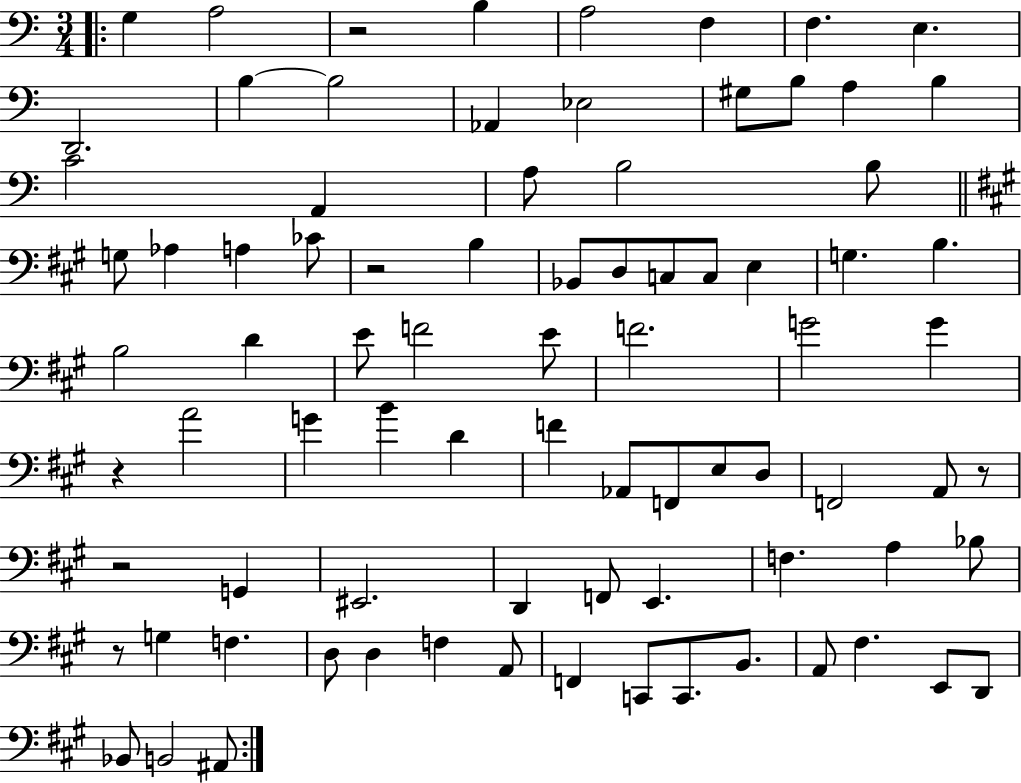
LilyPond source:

{
  \clef bass
  \numericTimeSignature
  \time 3/4
  \key c \major
  \repeat volta 2 { \bar ".|:" g4 a2 | r2 b4 | a2 f4 | f4. e4. | \break d,2. | b4~ b2 | aes,4 ees2 | gis8 b8 a4 b4 | \break c'2 a,4 | a8 b2 b8 | \bar "||" \break \key a \major g8 aes4 a4 ces'8 | r2 b4 | bes,8 d8 c8 c8 e4 | g4. b4. | \break b2 d'4 | e'8 f'2 e'8 | f'2. | g'2 g'4 | \break r4 a'2 | g'4 b'4 d'4 | f'4 aes,8 f,8 e8 d8 | f,2 a,8 r8 | \break r2 g,4 | eis,2. | d,4 f,8 e,4. | f4. a4 bes8 | \break r8 g4 f4. | d8 d4 f4 a,8 | f,4 c,8 c,8. b,8. | a,8 fis4. e,8 d,8 | \break bes,8 b,2 ais,8 | }
}